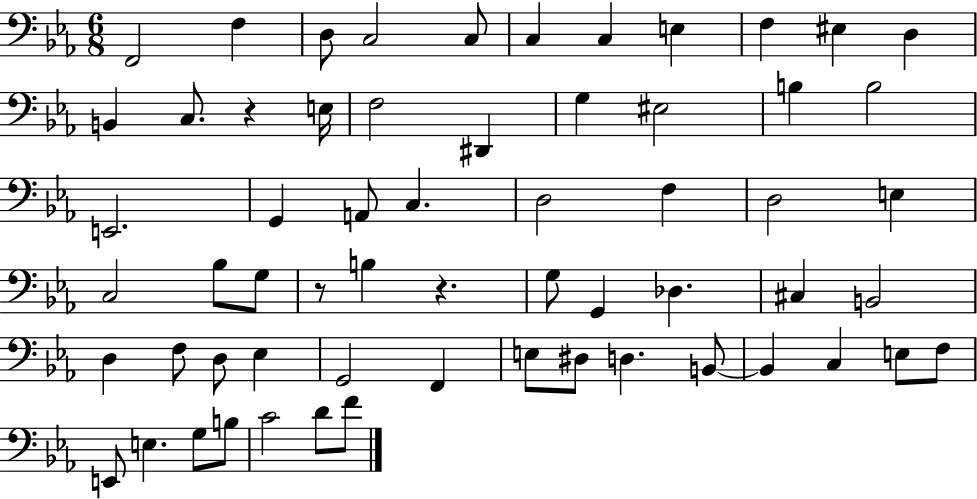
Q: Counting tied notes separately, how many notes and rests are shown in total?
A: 61